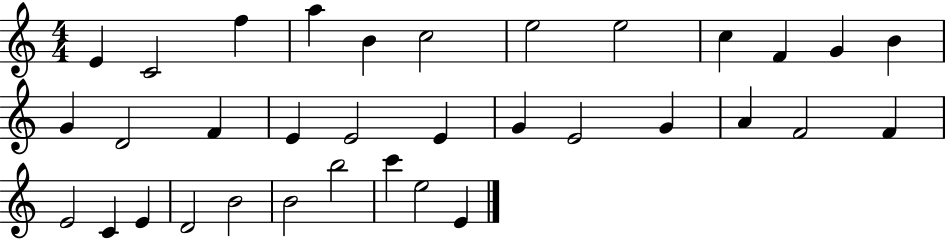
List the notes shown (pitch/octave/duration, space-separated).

E4/q C4/h F5/q A5/q B4/q C5/h E5/h E5/h C5/q F4/q G4/q B4/q G4/q D4/h F4/q E4/q E4/h E4/q G4/q E4/h G4/q A4/q F4/h F4/q E4/h C4/q E4/q D4/h B4/h B4/h B5/h C6/q E5/h E4/q